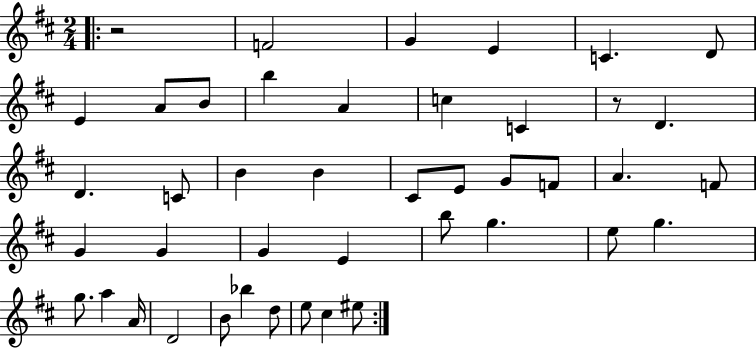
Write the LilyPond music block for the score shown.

{
  \clef treble
  \numericTimeSignature
  \time 2/4
  \key d \major
  \repeat volta 2 { \bar ".|:" r2 | f'2 | g'4 e'4 | c'4. d'8 | \break e'4 a'8 b'8 | b''4 a'4 | c''4 c'4 | r8 d'4. | \break d'4. c'8 | b'4 b'4 | cis'8 e'8 g'8 f'8 | a'4. f'8 | \break g'4 g'4 | g'4 e'4 | b''8 g''4. | e''8 g''4. | \break g''8. a''4 a'16 | d'2 | b'8 bes''4 d''8 | e''8 cis''4 eis''8 | \break }
}